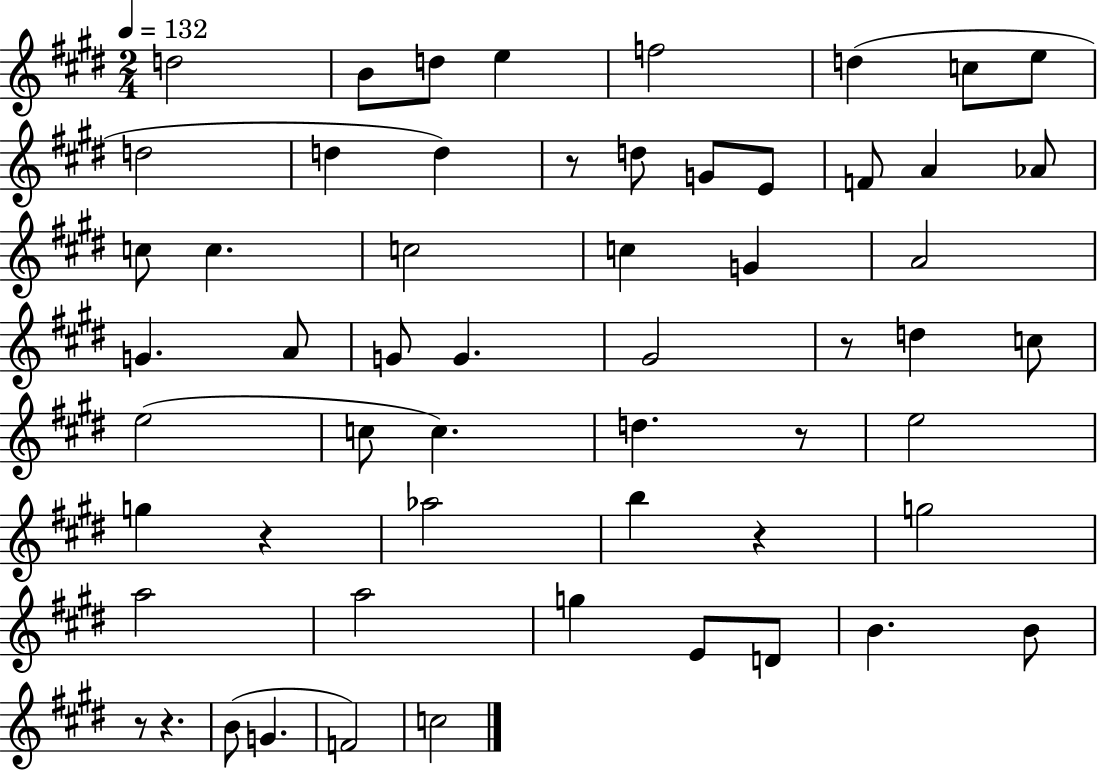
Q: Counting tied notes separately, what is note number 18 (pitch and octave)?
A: C5